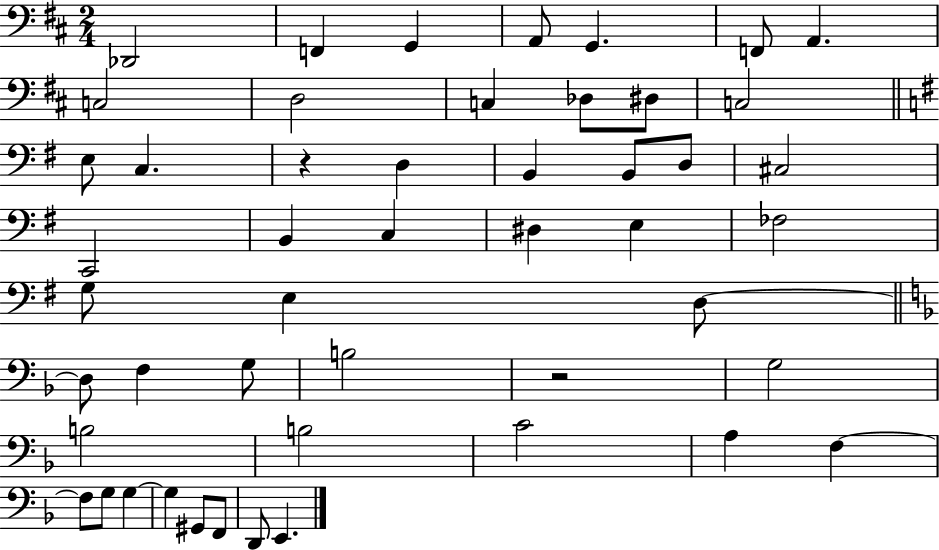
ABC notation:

X:1
T:
M:2/4
L:1/8
K:D clef=bass
_D,,4 | =F,,2 G,,2 | A,, G,,3 | =F,, A,,3 |
=C,4 | D,4 | =C,2 _D, ^D, | =C,4 ||
K:G clef=bass
E, C,3 | z2 D,2 | B,,2 B,, D, | ^C,4 |
C,,4 | B,,2 C,2 | ^D,2 E,2 | _F,4 |
G, E,2 D,- ||
K:F clef=bass
D, F,2 G, | =B,4 | z4 | G,4 |
=B,4 | =B,4 | C4 | A,2 F,2- |
F, G, G,2- | G,2 ^G,, F,, | D,, E,,3 |]